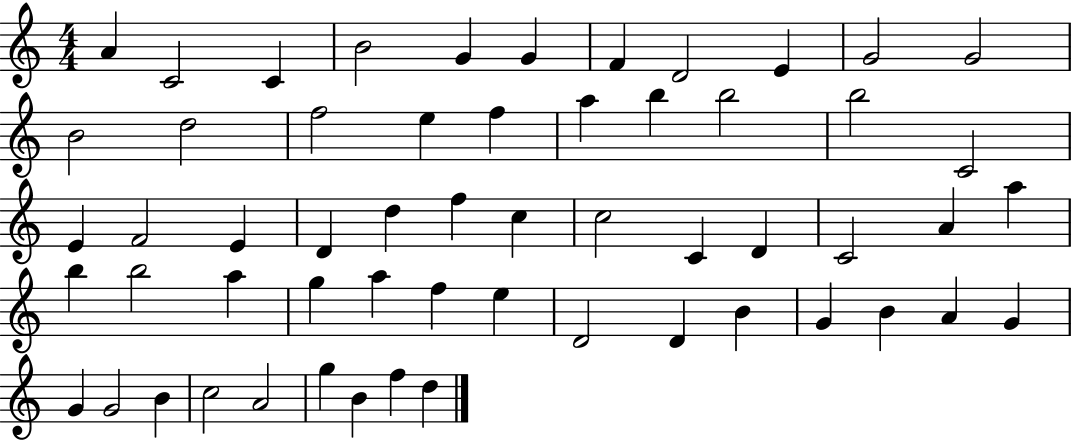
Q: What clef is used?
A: treble